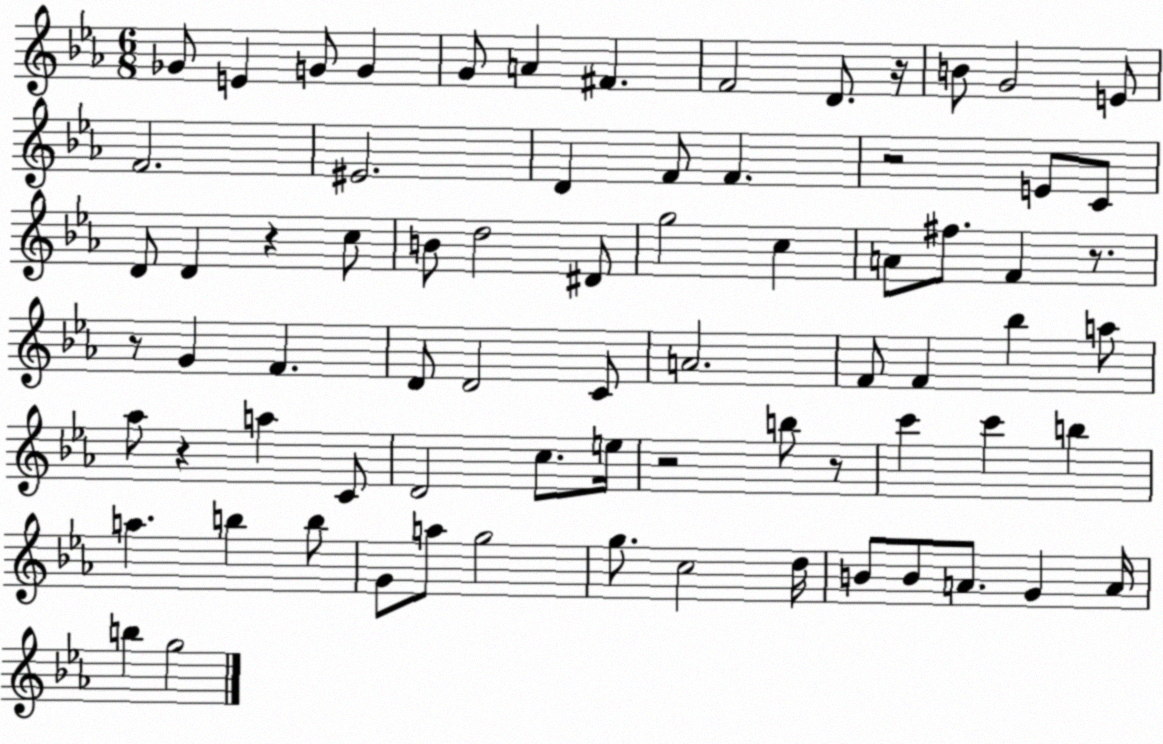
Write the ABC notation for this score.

X:1
T:
M:6/8
L:1/8
K:Eb
_G =E2 =G =G2 | G =A2 ^F3 | F4 D3/2 z/2 | =B G4 =E |
F6 | ^E6 | D2 F F3 | z4 =E C |
D D2 z2 c | =B d4 ^D | g4 c2 | =A ^f3/2 =F2 z3/2 |
z G2 F3 | D D4 C | =A6 | F F2 b2 =a |
a z2 =a2 C | D4 c3/2 =e/2 | z4 =b z | c'2 c'2 =b2 |
=a3 =b2 =b | G =a g4 | g3/2 c4 d/2 | =B =B =A3/2 G2 =A/2 |
=b2 g4 |]